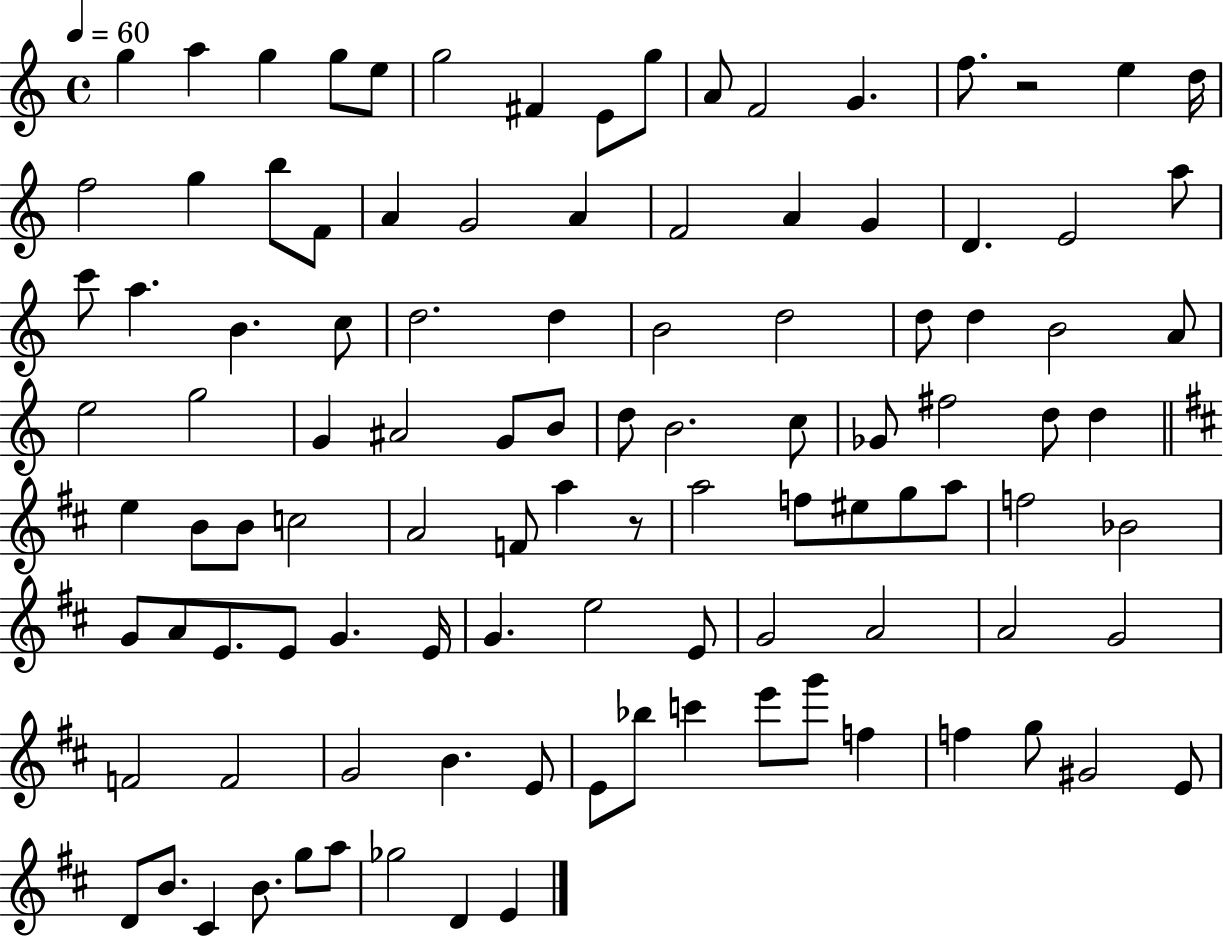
G5/q A5/q G5/q G5/e E5/e G5/h F#4/q E4/e G5/e A4/e F4/h G4/q. F5/e. R/h E5/q D5/s F5/h G5/q B5/e F4/e A4/q G4/h A4/q F4/h A4/q G4/q D4/q. E4/h A5/e C6/e A5/q. B4/q. C5/e D5/h. D5/q B4/h D5/h D5/e D5/q B4/h A4/e E5/h G5/h G4/q A#4/h G4/e B4/e D5/e B4/h. C5/e Gb4/e F#5/h D5/e D5/q E5/q B4/e B4/e C5/h A4/h F4/e A5/q R/e A5/h F5/e E#5/e G5/e A5/e F5/h Bb4/h G4/e A4/e E4/e. E4/e G4/q. E4/s G4/q. E5/h E4/e G4/h A4/h A4/h G4/h F4/h F4/h G4/h B4/q. E4/e E4/e Bb5/e C6/q E6/e G6/e F5/q F5/q G5/e G#4/h E4/e D4/e B4/e. C#4/q B4/e. G5/e A5/e Gb5/h D4/q E4/q